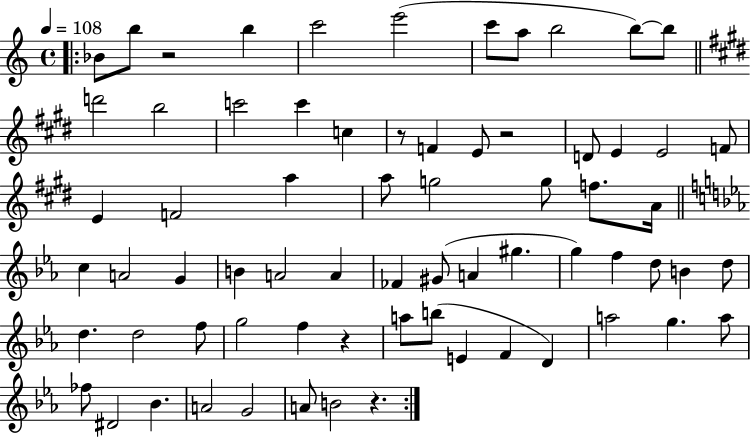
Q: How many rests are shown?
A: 5